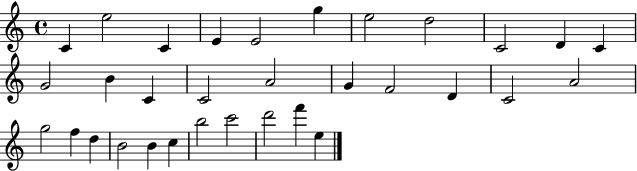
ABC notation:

X:1
T:
M:C
L:1/8
K:C
C2 e4 C2 | E2 E4 g2 | e4 d4 | C4 D2 C2 |
G4 B2 C2 | C4 A4 | G2 F4 D2 | C4 A4 |
g4 f2 d2 | B4 B2 c2 | b4 c'4 | d'4 f'2 e2 |]